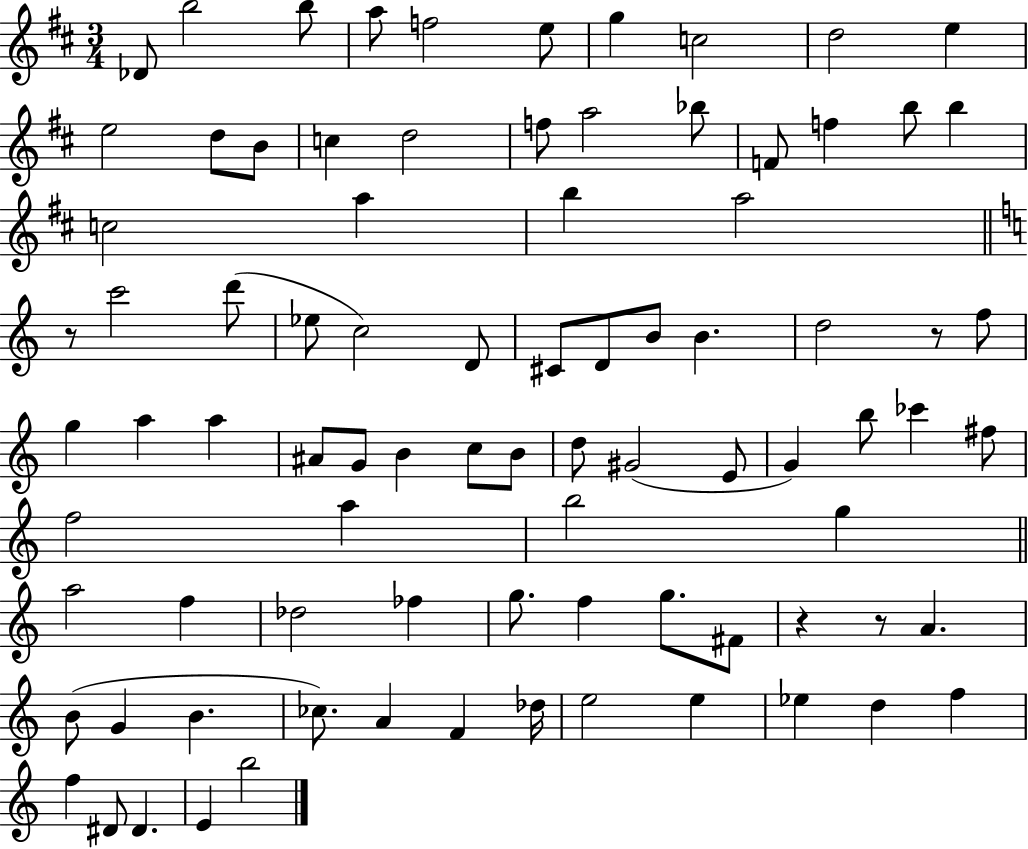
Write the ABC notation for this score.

X:1
T:
M:3/4
L:1/8
K:D
_D b4 b | a =f4 e | g2 =c4 | d4 e2 |
e4 d B | =c2 d4 | =f a4 _b | =F =f2 b b2 |
=c4 a2 | b2 a4 ||
K:C
z c'4 (d' | _e c4) D | ^C D B B3 | d4 z f |
g2 a2 a2 | ^A G B2 c B | d (^G4 E | G2) b _c'2 ^f |
f4 a2 | b4 g2 ||
K:C
a4 f2 | _d4 _f2 | g3/2 f2 g3/2 ^F | z2 z A3 |
(B G2 B3 | _c3/2) A2 F2 _d/2 | e4 e2 | _e2 d2 f2 |
f2 ^D ^D3 | E2 b4 |]